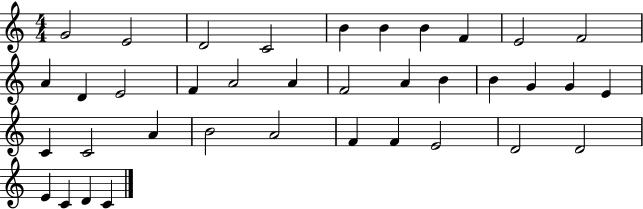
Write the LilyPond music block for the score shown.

{
  \clef treble
  \numericTimeSignature
  \time 4/4
  \key c \major
  g'2 e'2 | d'2 c'2 | b'4 b'4 b'4 f'4 | e'2 f'2 | \break a'4 d'4 e'2 | f'4 a'2 a'4 | f'2 a'4 b'4 | b'4 g'4 g'4 e'4 | \break c'4 c'2 a'4 | b'2 a'2 | f'4 f'4 e'2 | d'2 d'2 | \break e'4 c'4 d'4 c'4 | \bar "|."
}